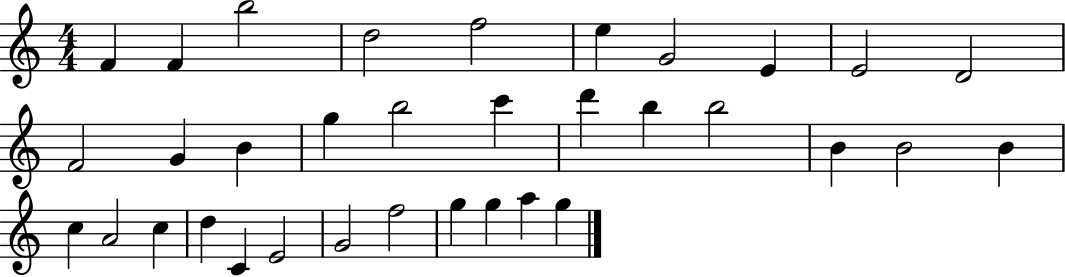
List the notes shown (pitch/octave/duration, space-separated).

F4/q F4/q B5/h D5/h F5/h E5/q G4/h E4/q E4/h D4/h F4/h G4/q B4/q G5/q B5/h C6/q D6/q B5/q B5/h B4/q B4/h B4/q C5/q A4/h C5/q D5/q C4/q E4/h G4/h F5/h G5/q G5/q A5/q G5/q